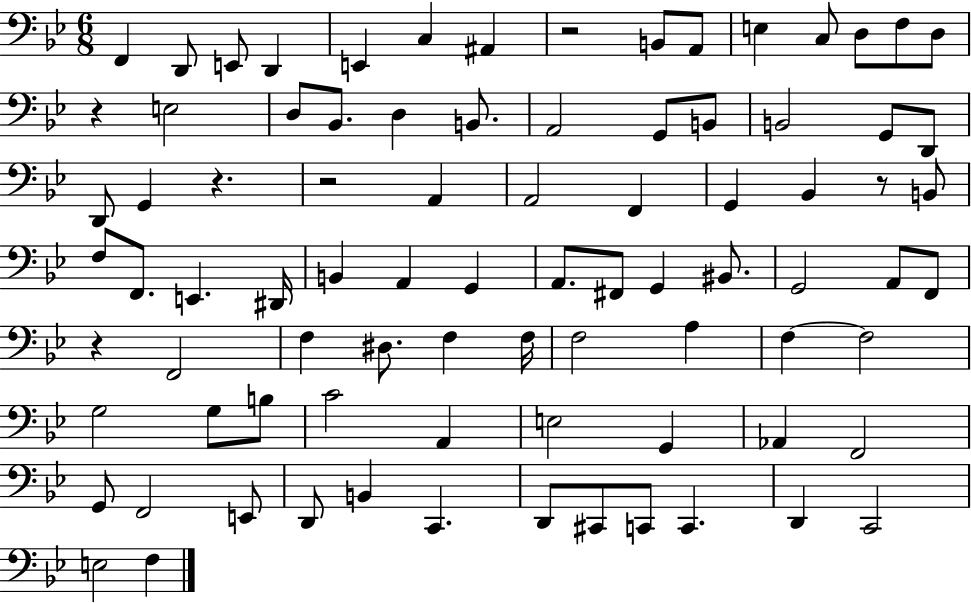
{
  \clef bass
  \numericTimeSignature
  \time 6/8
  \key bes \major
  f,4 d,8 e,8 d,4 | e,4 c4 ais,4 | r2 b,8 a,8 | e4 c8 d8 f8 d8 | \break r4 e2 | d8 bes,8. d4 b,8. | a,2 g,8 b,8 | b,2 g,8 d,8 | \break d,8 g,4 r4. | r2 a,4 | a,2 f,4 | g,4 bes,4 r8 b,8 | \break f8 f,8. e,4. dis,16 | b,4 a,4 g,4 | a,8. fis,8 g,4 bis,8. | g,2 a,8 f,8 | \break r4 f,2 | f4 dis8. f4 f16 | f2 a4 | f4~ f2 | \break g2 g8 b8 | c'2 a,4 | e2 g,4 | aes,4 f,2 | \break g,8 f,2 e,8 | d,8 b,4 c,4. | d,8 cis,8 c,8 c,4. | d,4 c,2 | \break e2 f4 | \bar "|."
}